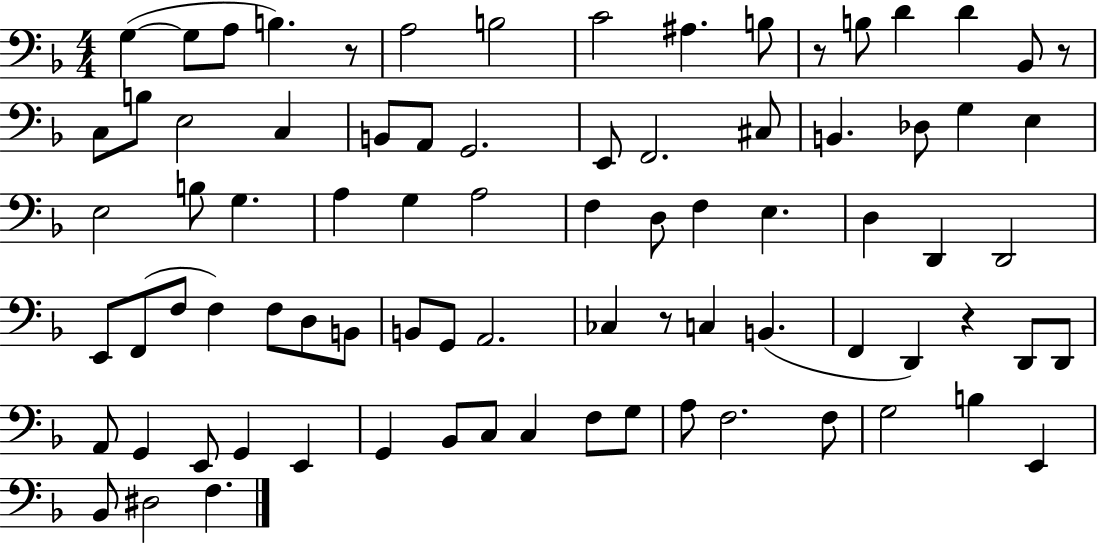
G3/q G3/e A3/e B3/q. R/e A3/h B3/h C4/h A#3/q. B3/e R/e B3/e D4/q D4/q Bb2/e R/e C3/e B3/e E3/h C3/q B2/e A2/e G2/h. E2/e F2/h. C#3/e B2/q. Db3/e G3/q E3/q E3/h B3/e G3/q. A3/q G3/q A3/h F3/q D3/e F3/q E3/q. D3/q D2/q D2/h E2/e F2/e F3/e F3/q F3/e D3/e B2/e B2/e G2/e A2/h. Cb3/q R/e C3/q B2/q. F2/q D2/q R/q D2/e D2/e A2/e G2/q E2/e G2/q E2/q G2/q Bb2/e C3/e C3/q F3/e G3/e A3/e F3/h. F3/e G3/h B3/q E2/q Bb2/e D#3/h F3/q.